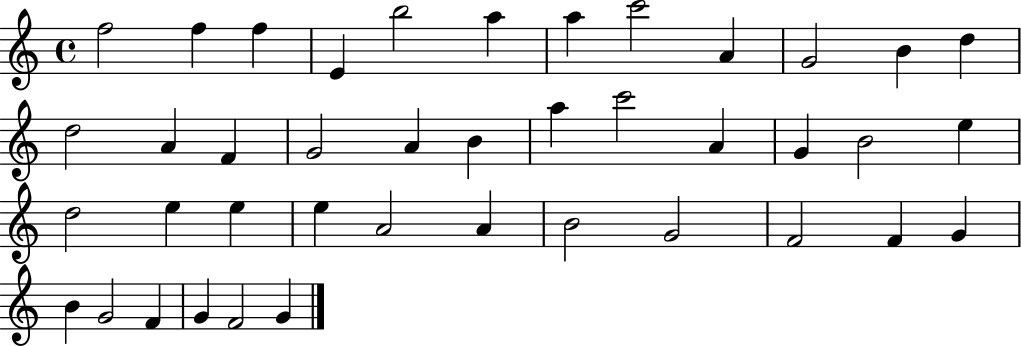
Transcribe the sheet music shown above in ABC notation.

X:1
T:
M:C
L:1/8
K:C
f4 f2 f2 | E2 b4 a2 | a2 c'4 A2 | G4 B2 d2 |
d4 A2 F2 | G4 A2 B2 | a2 c'4 A2 | G2 B4 e2 |
d4 e2 e2 | e2 A4 A2 | B4 G4 | F4 F2 G2 |
B2 G4 F2 | G2 F4 G2 |]